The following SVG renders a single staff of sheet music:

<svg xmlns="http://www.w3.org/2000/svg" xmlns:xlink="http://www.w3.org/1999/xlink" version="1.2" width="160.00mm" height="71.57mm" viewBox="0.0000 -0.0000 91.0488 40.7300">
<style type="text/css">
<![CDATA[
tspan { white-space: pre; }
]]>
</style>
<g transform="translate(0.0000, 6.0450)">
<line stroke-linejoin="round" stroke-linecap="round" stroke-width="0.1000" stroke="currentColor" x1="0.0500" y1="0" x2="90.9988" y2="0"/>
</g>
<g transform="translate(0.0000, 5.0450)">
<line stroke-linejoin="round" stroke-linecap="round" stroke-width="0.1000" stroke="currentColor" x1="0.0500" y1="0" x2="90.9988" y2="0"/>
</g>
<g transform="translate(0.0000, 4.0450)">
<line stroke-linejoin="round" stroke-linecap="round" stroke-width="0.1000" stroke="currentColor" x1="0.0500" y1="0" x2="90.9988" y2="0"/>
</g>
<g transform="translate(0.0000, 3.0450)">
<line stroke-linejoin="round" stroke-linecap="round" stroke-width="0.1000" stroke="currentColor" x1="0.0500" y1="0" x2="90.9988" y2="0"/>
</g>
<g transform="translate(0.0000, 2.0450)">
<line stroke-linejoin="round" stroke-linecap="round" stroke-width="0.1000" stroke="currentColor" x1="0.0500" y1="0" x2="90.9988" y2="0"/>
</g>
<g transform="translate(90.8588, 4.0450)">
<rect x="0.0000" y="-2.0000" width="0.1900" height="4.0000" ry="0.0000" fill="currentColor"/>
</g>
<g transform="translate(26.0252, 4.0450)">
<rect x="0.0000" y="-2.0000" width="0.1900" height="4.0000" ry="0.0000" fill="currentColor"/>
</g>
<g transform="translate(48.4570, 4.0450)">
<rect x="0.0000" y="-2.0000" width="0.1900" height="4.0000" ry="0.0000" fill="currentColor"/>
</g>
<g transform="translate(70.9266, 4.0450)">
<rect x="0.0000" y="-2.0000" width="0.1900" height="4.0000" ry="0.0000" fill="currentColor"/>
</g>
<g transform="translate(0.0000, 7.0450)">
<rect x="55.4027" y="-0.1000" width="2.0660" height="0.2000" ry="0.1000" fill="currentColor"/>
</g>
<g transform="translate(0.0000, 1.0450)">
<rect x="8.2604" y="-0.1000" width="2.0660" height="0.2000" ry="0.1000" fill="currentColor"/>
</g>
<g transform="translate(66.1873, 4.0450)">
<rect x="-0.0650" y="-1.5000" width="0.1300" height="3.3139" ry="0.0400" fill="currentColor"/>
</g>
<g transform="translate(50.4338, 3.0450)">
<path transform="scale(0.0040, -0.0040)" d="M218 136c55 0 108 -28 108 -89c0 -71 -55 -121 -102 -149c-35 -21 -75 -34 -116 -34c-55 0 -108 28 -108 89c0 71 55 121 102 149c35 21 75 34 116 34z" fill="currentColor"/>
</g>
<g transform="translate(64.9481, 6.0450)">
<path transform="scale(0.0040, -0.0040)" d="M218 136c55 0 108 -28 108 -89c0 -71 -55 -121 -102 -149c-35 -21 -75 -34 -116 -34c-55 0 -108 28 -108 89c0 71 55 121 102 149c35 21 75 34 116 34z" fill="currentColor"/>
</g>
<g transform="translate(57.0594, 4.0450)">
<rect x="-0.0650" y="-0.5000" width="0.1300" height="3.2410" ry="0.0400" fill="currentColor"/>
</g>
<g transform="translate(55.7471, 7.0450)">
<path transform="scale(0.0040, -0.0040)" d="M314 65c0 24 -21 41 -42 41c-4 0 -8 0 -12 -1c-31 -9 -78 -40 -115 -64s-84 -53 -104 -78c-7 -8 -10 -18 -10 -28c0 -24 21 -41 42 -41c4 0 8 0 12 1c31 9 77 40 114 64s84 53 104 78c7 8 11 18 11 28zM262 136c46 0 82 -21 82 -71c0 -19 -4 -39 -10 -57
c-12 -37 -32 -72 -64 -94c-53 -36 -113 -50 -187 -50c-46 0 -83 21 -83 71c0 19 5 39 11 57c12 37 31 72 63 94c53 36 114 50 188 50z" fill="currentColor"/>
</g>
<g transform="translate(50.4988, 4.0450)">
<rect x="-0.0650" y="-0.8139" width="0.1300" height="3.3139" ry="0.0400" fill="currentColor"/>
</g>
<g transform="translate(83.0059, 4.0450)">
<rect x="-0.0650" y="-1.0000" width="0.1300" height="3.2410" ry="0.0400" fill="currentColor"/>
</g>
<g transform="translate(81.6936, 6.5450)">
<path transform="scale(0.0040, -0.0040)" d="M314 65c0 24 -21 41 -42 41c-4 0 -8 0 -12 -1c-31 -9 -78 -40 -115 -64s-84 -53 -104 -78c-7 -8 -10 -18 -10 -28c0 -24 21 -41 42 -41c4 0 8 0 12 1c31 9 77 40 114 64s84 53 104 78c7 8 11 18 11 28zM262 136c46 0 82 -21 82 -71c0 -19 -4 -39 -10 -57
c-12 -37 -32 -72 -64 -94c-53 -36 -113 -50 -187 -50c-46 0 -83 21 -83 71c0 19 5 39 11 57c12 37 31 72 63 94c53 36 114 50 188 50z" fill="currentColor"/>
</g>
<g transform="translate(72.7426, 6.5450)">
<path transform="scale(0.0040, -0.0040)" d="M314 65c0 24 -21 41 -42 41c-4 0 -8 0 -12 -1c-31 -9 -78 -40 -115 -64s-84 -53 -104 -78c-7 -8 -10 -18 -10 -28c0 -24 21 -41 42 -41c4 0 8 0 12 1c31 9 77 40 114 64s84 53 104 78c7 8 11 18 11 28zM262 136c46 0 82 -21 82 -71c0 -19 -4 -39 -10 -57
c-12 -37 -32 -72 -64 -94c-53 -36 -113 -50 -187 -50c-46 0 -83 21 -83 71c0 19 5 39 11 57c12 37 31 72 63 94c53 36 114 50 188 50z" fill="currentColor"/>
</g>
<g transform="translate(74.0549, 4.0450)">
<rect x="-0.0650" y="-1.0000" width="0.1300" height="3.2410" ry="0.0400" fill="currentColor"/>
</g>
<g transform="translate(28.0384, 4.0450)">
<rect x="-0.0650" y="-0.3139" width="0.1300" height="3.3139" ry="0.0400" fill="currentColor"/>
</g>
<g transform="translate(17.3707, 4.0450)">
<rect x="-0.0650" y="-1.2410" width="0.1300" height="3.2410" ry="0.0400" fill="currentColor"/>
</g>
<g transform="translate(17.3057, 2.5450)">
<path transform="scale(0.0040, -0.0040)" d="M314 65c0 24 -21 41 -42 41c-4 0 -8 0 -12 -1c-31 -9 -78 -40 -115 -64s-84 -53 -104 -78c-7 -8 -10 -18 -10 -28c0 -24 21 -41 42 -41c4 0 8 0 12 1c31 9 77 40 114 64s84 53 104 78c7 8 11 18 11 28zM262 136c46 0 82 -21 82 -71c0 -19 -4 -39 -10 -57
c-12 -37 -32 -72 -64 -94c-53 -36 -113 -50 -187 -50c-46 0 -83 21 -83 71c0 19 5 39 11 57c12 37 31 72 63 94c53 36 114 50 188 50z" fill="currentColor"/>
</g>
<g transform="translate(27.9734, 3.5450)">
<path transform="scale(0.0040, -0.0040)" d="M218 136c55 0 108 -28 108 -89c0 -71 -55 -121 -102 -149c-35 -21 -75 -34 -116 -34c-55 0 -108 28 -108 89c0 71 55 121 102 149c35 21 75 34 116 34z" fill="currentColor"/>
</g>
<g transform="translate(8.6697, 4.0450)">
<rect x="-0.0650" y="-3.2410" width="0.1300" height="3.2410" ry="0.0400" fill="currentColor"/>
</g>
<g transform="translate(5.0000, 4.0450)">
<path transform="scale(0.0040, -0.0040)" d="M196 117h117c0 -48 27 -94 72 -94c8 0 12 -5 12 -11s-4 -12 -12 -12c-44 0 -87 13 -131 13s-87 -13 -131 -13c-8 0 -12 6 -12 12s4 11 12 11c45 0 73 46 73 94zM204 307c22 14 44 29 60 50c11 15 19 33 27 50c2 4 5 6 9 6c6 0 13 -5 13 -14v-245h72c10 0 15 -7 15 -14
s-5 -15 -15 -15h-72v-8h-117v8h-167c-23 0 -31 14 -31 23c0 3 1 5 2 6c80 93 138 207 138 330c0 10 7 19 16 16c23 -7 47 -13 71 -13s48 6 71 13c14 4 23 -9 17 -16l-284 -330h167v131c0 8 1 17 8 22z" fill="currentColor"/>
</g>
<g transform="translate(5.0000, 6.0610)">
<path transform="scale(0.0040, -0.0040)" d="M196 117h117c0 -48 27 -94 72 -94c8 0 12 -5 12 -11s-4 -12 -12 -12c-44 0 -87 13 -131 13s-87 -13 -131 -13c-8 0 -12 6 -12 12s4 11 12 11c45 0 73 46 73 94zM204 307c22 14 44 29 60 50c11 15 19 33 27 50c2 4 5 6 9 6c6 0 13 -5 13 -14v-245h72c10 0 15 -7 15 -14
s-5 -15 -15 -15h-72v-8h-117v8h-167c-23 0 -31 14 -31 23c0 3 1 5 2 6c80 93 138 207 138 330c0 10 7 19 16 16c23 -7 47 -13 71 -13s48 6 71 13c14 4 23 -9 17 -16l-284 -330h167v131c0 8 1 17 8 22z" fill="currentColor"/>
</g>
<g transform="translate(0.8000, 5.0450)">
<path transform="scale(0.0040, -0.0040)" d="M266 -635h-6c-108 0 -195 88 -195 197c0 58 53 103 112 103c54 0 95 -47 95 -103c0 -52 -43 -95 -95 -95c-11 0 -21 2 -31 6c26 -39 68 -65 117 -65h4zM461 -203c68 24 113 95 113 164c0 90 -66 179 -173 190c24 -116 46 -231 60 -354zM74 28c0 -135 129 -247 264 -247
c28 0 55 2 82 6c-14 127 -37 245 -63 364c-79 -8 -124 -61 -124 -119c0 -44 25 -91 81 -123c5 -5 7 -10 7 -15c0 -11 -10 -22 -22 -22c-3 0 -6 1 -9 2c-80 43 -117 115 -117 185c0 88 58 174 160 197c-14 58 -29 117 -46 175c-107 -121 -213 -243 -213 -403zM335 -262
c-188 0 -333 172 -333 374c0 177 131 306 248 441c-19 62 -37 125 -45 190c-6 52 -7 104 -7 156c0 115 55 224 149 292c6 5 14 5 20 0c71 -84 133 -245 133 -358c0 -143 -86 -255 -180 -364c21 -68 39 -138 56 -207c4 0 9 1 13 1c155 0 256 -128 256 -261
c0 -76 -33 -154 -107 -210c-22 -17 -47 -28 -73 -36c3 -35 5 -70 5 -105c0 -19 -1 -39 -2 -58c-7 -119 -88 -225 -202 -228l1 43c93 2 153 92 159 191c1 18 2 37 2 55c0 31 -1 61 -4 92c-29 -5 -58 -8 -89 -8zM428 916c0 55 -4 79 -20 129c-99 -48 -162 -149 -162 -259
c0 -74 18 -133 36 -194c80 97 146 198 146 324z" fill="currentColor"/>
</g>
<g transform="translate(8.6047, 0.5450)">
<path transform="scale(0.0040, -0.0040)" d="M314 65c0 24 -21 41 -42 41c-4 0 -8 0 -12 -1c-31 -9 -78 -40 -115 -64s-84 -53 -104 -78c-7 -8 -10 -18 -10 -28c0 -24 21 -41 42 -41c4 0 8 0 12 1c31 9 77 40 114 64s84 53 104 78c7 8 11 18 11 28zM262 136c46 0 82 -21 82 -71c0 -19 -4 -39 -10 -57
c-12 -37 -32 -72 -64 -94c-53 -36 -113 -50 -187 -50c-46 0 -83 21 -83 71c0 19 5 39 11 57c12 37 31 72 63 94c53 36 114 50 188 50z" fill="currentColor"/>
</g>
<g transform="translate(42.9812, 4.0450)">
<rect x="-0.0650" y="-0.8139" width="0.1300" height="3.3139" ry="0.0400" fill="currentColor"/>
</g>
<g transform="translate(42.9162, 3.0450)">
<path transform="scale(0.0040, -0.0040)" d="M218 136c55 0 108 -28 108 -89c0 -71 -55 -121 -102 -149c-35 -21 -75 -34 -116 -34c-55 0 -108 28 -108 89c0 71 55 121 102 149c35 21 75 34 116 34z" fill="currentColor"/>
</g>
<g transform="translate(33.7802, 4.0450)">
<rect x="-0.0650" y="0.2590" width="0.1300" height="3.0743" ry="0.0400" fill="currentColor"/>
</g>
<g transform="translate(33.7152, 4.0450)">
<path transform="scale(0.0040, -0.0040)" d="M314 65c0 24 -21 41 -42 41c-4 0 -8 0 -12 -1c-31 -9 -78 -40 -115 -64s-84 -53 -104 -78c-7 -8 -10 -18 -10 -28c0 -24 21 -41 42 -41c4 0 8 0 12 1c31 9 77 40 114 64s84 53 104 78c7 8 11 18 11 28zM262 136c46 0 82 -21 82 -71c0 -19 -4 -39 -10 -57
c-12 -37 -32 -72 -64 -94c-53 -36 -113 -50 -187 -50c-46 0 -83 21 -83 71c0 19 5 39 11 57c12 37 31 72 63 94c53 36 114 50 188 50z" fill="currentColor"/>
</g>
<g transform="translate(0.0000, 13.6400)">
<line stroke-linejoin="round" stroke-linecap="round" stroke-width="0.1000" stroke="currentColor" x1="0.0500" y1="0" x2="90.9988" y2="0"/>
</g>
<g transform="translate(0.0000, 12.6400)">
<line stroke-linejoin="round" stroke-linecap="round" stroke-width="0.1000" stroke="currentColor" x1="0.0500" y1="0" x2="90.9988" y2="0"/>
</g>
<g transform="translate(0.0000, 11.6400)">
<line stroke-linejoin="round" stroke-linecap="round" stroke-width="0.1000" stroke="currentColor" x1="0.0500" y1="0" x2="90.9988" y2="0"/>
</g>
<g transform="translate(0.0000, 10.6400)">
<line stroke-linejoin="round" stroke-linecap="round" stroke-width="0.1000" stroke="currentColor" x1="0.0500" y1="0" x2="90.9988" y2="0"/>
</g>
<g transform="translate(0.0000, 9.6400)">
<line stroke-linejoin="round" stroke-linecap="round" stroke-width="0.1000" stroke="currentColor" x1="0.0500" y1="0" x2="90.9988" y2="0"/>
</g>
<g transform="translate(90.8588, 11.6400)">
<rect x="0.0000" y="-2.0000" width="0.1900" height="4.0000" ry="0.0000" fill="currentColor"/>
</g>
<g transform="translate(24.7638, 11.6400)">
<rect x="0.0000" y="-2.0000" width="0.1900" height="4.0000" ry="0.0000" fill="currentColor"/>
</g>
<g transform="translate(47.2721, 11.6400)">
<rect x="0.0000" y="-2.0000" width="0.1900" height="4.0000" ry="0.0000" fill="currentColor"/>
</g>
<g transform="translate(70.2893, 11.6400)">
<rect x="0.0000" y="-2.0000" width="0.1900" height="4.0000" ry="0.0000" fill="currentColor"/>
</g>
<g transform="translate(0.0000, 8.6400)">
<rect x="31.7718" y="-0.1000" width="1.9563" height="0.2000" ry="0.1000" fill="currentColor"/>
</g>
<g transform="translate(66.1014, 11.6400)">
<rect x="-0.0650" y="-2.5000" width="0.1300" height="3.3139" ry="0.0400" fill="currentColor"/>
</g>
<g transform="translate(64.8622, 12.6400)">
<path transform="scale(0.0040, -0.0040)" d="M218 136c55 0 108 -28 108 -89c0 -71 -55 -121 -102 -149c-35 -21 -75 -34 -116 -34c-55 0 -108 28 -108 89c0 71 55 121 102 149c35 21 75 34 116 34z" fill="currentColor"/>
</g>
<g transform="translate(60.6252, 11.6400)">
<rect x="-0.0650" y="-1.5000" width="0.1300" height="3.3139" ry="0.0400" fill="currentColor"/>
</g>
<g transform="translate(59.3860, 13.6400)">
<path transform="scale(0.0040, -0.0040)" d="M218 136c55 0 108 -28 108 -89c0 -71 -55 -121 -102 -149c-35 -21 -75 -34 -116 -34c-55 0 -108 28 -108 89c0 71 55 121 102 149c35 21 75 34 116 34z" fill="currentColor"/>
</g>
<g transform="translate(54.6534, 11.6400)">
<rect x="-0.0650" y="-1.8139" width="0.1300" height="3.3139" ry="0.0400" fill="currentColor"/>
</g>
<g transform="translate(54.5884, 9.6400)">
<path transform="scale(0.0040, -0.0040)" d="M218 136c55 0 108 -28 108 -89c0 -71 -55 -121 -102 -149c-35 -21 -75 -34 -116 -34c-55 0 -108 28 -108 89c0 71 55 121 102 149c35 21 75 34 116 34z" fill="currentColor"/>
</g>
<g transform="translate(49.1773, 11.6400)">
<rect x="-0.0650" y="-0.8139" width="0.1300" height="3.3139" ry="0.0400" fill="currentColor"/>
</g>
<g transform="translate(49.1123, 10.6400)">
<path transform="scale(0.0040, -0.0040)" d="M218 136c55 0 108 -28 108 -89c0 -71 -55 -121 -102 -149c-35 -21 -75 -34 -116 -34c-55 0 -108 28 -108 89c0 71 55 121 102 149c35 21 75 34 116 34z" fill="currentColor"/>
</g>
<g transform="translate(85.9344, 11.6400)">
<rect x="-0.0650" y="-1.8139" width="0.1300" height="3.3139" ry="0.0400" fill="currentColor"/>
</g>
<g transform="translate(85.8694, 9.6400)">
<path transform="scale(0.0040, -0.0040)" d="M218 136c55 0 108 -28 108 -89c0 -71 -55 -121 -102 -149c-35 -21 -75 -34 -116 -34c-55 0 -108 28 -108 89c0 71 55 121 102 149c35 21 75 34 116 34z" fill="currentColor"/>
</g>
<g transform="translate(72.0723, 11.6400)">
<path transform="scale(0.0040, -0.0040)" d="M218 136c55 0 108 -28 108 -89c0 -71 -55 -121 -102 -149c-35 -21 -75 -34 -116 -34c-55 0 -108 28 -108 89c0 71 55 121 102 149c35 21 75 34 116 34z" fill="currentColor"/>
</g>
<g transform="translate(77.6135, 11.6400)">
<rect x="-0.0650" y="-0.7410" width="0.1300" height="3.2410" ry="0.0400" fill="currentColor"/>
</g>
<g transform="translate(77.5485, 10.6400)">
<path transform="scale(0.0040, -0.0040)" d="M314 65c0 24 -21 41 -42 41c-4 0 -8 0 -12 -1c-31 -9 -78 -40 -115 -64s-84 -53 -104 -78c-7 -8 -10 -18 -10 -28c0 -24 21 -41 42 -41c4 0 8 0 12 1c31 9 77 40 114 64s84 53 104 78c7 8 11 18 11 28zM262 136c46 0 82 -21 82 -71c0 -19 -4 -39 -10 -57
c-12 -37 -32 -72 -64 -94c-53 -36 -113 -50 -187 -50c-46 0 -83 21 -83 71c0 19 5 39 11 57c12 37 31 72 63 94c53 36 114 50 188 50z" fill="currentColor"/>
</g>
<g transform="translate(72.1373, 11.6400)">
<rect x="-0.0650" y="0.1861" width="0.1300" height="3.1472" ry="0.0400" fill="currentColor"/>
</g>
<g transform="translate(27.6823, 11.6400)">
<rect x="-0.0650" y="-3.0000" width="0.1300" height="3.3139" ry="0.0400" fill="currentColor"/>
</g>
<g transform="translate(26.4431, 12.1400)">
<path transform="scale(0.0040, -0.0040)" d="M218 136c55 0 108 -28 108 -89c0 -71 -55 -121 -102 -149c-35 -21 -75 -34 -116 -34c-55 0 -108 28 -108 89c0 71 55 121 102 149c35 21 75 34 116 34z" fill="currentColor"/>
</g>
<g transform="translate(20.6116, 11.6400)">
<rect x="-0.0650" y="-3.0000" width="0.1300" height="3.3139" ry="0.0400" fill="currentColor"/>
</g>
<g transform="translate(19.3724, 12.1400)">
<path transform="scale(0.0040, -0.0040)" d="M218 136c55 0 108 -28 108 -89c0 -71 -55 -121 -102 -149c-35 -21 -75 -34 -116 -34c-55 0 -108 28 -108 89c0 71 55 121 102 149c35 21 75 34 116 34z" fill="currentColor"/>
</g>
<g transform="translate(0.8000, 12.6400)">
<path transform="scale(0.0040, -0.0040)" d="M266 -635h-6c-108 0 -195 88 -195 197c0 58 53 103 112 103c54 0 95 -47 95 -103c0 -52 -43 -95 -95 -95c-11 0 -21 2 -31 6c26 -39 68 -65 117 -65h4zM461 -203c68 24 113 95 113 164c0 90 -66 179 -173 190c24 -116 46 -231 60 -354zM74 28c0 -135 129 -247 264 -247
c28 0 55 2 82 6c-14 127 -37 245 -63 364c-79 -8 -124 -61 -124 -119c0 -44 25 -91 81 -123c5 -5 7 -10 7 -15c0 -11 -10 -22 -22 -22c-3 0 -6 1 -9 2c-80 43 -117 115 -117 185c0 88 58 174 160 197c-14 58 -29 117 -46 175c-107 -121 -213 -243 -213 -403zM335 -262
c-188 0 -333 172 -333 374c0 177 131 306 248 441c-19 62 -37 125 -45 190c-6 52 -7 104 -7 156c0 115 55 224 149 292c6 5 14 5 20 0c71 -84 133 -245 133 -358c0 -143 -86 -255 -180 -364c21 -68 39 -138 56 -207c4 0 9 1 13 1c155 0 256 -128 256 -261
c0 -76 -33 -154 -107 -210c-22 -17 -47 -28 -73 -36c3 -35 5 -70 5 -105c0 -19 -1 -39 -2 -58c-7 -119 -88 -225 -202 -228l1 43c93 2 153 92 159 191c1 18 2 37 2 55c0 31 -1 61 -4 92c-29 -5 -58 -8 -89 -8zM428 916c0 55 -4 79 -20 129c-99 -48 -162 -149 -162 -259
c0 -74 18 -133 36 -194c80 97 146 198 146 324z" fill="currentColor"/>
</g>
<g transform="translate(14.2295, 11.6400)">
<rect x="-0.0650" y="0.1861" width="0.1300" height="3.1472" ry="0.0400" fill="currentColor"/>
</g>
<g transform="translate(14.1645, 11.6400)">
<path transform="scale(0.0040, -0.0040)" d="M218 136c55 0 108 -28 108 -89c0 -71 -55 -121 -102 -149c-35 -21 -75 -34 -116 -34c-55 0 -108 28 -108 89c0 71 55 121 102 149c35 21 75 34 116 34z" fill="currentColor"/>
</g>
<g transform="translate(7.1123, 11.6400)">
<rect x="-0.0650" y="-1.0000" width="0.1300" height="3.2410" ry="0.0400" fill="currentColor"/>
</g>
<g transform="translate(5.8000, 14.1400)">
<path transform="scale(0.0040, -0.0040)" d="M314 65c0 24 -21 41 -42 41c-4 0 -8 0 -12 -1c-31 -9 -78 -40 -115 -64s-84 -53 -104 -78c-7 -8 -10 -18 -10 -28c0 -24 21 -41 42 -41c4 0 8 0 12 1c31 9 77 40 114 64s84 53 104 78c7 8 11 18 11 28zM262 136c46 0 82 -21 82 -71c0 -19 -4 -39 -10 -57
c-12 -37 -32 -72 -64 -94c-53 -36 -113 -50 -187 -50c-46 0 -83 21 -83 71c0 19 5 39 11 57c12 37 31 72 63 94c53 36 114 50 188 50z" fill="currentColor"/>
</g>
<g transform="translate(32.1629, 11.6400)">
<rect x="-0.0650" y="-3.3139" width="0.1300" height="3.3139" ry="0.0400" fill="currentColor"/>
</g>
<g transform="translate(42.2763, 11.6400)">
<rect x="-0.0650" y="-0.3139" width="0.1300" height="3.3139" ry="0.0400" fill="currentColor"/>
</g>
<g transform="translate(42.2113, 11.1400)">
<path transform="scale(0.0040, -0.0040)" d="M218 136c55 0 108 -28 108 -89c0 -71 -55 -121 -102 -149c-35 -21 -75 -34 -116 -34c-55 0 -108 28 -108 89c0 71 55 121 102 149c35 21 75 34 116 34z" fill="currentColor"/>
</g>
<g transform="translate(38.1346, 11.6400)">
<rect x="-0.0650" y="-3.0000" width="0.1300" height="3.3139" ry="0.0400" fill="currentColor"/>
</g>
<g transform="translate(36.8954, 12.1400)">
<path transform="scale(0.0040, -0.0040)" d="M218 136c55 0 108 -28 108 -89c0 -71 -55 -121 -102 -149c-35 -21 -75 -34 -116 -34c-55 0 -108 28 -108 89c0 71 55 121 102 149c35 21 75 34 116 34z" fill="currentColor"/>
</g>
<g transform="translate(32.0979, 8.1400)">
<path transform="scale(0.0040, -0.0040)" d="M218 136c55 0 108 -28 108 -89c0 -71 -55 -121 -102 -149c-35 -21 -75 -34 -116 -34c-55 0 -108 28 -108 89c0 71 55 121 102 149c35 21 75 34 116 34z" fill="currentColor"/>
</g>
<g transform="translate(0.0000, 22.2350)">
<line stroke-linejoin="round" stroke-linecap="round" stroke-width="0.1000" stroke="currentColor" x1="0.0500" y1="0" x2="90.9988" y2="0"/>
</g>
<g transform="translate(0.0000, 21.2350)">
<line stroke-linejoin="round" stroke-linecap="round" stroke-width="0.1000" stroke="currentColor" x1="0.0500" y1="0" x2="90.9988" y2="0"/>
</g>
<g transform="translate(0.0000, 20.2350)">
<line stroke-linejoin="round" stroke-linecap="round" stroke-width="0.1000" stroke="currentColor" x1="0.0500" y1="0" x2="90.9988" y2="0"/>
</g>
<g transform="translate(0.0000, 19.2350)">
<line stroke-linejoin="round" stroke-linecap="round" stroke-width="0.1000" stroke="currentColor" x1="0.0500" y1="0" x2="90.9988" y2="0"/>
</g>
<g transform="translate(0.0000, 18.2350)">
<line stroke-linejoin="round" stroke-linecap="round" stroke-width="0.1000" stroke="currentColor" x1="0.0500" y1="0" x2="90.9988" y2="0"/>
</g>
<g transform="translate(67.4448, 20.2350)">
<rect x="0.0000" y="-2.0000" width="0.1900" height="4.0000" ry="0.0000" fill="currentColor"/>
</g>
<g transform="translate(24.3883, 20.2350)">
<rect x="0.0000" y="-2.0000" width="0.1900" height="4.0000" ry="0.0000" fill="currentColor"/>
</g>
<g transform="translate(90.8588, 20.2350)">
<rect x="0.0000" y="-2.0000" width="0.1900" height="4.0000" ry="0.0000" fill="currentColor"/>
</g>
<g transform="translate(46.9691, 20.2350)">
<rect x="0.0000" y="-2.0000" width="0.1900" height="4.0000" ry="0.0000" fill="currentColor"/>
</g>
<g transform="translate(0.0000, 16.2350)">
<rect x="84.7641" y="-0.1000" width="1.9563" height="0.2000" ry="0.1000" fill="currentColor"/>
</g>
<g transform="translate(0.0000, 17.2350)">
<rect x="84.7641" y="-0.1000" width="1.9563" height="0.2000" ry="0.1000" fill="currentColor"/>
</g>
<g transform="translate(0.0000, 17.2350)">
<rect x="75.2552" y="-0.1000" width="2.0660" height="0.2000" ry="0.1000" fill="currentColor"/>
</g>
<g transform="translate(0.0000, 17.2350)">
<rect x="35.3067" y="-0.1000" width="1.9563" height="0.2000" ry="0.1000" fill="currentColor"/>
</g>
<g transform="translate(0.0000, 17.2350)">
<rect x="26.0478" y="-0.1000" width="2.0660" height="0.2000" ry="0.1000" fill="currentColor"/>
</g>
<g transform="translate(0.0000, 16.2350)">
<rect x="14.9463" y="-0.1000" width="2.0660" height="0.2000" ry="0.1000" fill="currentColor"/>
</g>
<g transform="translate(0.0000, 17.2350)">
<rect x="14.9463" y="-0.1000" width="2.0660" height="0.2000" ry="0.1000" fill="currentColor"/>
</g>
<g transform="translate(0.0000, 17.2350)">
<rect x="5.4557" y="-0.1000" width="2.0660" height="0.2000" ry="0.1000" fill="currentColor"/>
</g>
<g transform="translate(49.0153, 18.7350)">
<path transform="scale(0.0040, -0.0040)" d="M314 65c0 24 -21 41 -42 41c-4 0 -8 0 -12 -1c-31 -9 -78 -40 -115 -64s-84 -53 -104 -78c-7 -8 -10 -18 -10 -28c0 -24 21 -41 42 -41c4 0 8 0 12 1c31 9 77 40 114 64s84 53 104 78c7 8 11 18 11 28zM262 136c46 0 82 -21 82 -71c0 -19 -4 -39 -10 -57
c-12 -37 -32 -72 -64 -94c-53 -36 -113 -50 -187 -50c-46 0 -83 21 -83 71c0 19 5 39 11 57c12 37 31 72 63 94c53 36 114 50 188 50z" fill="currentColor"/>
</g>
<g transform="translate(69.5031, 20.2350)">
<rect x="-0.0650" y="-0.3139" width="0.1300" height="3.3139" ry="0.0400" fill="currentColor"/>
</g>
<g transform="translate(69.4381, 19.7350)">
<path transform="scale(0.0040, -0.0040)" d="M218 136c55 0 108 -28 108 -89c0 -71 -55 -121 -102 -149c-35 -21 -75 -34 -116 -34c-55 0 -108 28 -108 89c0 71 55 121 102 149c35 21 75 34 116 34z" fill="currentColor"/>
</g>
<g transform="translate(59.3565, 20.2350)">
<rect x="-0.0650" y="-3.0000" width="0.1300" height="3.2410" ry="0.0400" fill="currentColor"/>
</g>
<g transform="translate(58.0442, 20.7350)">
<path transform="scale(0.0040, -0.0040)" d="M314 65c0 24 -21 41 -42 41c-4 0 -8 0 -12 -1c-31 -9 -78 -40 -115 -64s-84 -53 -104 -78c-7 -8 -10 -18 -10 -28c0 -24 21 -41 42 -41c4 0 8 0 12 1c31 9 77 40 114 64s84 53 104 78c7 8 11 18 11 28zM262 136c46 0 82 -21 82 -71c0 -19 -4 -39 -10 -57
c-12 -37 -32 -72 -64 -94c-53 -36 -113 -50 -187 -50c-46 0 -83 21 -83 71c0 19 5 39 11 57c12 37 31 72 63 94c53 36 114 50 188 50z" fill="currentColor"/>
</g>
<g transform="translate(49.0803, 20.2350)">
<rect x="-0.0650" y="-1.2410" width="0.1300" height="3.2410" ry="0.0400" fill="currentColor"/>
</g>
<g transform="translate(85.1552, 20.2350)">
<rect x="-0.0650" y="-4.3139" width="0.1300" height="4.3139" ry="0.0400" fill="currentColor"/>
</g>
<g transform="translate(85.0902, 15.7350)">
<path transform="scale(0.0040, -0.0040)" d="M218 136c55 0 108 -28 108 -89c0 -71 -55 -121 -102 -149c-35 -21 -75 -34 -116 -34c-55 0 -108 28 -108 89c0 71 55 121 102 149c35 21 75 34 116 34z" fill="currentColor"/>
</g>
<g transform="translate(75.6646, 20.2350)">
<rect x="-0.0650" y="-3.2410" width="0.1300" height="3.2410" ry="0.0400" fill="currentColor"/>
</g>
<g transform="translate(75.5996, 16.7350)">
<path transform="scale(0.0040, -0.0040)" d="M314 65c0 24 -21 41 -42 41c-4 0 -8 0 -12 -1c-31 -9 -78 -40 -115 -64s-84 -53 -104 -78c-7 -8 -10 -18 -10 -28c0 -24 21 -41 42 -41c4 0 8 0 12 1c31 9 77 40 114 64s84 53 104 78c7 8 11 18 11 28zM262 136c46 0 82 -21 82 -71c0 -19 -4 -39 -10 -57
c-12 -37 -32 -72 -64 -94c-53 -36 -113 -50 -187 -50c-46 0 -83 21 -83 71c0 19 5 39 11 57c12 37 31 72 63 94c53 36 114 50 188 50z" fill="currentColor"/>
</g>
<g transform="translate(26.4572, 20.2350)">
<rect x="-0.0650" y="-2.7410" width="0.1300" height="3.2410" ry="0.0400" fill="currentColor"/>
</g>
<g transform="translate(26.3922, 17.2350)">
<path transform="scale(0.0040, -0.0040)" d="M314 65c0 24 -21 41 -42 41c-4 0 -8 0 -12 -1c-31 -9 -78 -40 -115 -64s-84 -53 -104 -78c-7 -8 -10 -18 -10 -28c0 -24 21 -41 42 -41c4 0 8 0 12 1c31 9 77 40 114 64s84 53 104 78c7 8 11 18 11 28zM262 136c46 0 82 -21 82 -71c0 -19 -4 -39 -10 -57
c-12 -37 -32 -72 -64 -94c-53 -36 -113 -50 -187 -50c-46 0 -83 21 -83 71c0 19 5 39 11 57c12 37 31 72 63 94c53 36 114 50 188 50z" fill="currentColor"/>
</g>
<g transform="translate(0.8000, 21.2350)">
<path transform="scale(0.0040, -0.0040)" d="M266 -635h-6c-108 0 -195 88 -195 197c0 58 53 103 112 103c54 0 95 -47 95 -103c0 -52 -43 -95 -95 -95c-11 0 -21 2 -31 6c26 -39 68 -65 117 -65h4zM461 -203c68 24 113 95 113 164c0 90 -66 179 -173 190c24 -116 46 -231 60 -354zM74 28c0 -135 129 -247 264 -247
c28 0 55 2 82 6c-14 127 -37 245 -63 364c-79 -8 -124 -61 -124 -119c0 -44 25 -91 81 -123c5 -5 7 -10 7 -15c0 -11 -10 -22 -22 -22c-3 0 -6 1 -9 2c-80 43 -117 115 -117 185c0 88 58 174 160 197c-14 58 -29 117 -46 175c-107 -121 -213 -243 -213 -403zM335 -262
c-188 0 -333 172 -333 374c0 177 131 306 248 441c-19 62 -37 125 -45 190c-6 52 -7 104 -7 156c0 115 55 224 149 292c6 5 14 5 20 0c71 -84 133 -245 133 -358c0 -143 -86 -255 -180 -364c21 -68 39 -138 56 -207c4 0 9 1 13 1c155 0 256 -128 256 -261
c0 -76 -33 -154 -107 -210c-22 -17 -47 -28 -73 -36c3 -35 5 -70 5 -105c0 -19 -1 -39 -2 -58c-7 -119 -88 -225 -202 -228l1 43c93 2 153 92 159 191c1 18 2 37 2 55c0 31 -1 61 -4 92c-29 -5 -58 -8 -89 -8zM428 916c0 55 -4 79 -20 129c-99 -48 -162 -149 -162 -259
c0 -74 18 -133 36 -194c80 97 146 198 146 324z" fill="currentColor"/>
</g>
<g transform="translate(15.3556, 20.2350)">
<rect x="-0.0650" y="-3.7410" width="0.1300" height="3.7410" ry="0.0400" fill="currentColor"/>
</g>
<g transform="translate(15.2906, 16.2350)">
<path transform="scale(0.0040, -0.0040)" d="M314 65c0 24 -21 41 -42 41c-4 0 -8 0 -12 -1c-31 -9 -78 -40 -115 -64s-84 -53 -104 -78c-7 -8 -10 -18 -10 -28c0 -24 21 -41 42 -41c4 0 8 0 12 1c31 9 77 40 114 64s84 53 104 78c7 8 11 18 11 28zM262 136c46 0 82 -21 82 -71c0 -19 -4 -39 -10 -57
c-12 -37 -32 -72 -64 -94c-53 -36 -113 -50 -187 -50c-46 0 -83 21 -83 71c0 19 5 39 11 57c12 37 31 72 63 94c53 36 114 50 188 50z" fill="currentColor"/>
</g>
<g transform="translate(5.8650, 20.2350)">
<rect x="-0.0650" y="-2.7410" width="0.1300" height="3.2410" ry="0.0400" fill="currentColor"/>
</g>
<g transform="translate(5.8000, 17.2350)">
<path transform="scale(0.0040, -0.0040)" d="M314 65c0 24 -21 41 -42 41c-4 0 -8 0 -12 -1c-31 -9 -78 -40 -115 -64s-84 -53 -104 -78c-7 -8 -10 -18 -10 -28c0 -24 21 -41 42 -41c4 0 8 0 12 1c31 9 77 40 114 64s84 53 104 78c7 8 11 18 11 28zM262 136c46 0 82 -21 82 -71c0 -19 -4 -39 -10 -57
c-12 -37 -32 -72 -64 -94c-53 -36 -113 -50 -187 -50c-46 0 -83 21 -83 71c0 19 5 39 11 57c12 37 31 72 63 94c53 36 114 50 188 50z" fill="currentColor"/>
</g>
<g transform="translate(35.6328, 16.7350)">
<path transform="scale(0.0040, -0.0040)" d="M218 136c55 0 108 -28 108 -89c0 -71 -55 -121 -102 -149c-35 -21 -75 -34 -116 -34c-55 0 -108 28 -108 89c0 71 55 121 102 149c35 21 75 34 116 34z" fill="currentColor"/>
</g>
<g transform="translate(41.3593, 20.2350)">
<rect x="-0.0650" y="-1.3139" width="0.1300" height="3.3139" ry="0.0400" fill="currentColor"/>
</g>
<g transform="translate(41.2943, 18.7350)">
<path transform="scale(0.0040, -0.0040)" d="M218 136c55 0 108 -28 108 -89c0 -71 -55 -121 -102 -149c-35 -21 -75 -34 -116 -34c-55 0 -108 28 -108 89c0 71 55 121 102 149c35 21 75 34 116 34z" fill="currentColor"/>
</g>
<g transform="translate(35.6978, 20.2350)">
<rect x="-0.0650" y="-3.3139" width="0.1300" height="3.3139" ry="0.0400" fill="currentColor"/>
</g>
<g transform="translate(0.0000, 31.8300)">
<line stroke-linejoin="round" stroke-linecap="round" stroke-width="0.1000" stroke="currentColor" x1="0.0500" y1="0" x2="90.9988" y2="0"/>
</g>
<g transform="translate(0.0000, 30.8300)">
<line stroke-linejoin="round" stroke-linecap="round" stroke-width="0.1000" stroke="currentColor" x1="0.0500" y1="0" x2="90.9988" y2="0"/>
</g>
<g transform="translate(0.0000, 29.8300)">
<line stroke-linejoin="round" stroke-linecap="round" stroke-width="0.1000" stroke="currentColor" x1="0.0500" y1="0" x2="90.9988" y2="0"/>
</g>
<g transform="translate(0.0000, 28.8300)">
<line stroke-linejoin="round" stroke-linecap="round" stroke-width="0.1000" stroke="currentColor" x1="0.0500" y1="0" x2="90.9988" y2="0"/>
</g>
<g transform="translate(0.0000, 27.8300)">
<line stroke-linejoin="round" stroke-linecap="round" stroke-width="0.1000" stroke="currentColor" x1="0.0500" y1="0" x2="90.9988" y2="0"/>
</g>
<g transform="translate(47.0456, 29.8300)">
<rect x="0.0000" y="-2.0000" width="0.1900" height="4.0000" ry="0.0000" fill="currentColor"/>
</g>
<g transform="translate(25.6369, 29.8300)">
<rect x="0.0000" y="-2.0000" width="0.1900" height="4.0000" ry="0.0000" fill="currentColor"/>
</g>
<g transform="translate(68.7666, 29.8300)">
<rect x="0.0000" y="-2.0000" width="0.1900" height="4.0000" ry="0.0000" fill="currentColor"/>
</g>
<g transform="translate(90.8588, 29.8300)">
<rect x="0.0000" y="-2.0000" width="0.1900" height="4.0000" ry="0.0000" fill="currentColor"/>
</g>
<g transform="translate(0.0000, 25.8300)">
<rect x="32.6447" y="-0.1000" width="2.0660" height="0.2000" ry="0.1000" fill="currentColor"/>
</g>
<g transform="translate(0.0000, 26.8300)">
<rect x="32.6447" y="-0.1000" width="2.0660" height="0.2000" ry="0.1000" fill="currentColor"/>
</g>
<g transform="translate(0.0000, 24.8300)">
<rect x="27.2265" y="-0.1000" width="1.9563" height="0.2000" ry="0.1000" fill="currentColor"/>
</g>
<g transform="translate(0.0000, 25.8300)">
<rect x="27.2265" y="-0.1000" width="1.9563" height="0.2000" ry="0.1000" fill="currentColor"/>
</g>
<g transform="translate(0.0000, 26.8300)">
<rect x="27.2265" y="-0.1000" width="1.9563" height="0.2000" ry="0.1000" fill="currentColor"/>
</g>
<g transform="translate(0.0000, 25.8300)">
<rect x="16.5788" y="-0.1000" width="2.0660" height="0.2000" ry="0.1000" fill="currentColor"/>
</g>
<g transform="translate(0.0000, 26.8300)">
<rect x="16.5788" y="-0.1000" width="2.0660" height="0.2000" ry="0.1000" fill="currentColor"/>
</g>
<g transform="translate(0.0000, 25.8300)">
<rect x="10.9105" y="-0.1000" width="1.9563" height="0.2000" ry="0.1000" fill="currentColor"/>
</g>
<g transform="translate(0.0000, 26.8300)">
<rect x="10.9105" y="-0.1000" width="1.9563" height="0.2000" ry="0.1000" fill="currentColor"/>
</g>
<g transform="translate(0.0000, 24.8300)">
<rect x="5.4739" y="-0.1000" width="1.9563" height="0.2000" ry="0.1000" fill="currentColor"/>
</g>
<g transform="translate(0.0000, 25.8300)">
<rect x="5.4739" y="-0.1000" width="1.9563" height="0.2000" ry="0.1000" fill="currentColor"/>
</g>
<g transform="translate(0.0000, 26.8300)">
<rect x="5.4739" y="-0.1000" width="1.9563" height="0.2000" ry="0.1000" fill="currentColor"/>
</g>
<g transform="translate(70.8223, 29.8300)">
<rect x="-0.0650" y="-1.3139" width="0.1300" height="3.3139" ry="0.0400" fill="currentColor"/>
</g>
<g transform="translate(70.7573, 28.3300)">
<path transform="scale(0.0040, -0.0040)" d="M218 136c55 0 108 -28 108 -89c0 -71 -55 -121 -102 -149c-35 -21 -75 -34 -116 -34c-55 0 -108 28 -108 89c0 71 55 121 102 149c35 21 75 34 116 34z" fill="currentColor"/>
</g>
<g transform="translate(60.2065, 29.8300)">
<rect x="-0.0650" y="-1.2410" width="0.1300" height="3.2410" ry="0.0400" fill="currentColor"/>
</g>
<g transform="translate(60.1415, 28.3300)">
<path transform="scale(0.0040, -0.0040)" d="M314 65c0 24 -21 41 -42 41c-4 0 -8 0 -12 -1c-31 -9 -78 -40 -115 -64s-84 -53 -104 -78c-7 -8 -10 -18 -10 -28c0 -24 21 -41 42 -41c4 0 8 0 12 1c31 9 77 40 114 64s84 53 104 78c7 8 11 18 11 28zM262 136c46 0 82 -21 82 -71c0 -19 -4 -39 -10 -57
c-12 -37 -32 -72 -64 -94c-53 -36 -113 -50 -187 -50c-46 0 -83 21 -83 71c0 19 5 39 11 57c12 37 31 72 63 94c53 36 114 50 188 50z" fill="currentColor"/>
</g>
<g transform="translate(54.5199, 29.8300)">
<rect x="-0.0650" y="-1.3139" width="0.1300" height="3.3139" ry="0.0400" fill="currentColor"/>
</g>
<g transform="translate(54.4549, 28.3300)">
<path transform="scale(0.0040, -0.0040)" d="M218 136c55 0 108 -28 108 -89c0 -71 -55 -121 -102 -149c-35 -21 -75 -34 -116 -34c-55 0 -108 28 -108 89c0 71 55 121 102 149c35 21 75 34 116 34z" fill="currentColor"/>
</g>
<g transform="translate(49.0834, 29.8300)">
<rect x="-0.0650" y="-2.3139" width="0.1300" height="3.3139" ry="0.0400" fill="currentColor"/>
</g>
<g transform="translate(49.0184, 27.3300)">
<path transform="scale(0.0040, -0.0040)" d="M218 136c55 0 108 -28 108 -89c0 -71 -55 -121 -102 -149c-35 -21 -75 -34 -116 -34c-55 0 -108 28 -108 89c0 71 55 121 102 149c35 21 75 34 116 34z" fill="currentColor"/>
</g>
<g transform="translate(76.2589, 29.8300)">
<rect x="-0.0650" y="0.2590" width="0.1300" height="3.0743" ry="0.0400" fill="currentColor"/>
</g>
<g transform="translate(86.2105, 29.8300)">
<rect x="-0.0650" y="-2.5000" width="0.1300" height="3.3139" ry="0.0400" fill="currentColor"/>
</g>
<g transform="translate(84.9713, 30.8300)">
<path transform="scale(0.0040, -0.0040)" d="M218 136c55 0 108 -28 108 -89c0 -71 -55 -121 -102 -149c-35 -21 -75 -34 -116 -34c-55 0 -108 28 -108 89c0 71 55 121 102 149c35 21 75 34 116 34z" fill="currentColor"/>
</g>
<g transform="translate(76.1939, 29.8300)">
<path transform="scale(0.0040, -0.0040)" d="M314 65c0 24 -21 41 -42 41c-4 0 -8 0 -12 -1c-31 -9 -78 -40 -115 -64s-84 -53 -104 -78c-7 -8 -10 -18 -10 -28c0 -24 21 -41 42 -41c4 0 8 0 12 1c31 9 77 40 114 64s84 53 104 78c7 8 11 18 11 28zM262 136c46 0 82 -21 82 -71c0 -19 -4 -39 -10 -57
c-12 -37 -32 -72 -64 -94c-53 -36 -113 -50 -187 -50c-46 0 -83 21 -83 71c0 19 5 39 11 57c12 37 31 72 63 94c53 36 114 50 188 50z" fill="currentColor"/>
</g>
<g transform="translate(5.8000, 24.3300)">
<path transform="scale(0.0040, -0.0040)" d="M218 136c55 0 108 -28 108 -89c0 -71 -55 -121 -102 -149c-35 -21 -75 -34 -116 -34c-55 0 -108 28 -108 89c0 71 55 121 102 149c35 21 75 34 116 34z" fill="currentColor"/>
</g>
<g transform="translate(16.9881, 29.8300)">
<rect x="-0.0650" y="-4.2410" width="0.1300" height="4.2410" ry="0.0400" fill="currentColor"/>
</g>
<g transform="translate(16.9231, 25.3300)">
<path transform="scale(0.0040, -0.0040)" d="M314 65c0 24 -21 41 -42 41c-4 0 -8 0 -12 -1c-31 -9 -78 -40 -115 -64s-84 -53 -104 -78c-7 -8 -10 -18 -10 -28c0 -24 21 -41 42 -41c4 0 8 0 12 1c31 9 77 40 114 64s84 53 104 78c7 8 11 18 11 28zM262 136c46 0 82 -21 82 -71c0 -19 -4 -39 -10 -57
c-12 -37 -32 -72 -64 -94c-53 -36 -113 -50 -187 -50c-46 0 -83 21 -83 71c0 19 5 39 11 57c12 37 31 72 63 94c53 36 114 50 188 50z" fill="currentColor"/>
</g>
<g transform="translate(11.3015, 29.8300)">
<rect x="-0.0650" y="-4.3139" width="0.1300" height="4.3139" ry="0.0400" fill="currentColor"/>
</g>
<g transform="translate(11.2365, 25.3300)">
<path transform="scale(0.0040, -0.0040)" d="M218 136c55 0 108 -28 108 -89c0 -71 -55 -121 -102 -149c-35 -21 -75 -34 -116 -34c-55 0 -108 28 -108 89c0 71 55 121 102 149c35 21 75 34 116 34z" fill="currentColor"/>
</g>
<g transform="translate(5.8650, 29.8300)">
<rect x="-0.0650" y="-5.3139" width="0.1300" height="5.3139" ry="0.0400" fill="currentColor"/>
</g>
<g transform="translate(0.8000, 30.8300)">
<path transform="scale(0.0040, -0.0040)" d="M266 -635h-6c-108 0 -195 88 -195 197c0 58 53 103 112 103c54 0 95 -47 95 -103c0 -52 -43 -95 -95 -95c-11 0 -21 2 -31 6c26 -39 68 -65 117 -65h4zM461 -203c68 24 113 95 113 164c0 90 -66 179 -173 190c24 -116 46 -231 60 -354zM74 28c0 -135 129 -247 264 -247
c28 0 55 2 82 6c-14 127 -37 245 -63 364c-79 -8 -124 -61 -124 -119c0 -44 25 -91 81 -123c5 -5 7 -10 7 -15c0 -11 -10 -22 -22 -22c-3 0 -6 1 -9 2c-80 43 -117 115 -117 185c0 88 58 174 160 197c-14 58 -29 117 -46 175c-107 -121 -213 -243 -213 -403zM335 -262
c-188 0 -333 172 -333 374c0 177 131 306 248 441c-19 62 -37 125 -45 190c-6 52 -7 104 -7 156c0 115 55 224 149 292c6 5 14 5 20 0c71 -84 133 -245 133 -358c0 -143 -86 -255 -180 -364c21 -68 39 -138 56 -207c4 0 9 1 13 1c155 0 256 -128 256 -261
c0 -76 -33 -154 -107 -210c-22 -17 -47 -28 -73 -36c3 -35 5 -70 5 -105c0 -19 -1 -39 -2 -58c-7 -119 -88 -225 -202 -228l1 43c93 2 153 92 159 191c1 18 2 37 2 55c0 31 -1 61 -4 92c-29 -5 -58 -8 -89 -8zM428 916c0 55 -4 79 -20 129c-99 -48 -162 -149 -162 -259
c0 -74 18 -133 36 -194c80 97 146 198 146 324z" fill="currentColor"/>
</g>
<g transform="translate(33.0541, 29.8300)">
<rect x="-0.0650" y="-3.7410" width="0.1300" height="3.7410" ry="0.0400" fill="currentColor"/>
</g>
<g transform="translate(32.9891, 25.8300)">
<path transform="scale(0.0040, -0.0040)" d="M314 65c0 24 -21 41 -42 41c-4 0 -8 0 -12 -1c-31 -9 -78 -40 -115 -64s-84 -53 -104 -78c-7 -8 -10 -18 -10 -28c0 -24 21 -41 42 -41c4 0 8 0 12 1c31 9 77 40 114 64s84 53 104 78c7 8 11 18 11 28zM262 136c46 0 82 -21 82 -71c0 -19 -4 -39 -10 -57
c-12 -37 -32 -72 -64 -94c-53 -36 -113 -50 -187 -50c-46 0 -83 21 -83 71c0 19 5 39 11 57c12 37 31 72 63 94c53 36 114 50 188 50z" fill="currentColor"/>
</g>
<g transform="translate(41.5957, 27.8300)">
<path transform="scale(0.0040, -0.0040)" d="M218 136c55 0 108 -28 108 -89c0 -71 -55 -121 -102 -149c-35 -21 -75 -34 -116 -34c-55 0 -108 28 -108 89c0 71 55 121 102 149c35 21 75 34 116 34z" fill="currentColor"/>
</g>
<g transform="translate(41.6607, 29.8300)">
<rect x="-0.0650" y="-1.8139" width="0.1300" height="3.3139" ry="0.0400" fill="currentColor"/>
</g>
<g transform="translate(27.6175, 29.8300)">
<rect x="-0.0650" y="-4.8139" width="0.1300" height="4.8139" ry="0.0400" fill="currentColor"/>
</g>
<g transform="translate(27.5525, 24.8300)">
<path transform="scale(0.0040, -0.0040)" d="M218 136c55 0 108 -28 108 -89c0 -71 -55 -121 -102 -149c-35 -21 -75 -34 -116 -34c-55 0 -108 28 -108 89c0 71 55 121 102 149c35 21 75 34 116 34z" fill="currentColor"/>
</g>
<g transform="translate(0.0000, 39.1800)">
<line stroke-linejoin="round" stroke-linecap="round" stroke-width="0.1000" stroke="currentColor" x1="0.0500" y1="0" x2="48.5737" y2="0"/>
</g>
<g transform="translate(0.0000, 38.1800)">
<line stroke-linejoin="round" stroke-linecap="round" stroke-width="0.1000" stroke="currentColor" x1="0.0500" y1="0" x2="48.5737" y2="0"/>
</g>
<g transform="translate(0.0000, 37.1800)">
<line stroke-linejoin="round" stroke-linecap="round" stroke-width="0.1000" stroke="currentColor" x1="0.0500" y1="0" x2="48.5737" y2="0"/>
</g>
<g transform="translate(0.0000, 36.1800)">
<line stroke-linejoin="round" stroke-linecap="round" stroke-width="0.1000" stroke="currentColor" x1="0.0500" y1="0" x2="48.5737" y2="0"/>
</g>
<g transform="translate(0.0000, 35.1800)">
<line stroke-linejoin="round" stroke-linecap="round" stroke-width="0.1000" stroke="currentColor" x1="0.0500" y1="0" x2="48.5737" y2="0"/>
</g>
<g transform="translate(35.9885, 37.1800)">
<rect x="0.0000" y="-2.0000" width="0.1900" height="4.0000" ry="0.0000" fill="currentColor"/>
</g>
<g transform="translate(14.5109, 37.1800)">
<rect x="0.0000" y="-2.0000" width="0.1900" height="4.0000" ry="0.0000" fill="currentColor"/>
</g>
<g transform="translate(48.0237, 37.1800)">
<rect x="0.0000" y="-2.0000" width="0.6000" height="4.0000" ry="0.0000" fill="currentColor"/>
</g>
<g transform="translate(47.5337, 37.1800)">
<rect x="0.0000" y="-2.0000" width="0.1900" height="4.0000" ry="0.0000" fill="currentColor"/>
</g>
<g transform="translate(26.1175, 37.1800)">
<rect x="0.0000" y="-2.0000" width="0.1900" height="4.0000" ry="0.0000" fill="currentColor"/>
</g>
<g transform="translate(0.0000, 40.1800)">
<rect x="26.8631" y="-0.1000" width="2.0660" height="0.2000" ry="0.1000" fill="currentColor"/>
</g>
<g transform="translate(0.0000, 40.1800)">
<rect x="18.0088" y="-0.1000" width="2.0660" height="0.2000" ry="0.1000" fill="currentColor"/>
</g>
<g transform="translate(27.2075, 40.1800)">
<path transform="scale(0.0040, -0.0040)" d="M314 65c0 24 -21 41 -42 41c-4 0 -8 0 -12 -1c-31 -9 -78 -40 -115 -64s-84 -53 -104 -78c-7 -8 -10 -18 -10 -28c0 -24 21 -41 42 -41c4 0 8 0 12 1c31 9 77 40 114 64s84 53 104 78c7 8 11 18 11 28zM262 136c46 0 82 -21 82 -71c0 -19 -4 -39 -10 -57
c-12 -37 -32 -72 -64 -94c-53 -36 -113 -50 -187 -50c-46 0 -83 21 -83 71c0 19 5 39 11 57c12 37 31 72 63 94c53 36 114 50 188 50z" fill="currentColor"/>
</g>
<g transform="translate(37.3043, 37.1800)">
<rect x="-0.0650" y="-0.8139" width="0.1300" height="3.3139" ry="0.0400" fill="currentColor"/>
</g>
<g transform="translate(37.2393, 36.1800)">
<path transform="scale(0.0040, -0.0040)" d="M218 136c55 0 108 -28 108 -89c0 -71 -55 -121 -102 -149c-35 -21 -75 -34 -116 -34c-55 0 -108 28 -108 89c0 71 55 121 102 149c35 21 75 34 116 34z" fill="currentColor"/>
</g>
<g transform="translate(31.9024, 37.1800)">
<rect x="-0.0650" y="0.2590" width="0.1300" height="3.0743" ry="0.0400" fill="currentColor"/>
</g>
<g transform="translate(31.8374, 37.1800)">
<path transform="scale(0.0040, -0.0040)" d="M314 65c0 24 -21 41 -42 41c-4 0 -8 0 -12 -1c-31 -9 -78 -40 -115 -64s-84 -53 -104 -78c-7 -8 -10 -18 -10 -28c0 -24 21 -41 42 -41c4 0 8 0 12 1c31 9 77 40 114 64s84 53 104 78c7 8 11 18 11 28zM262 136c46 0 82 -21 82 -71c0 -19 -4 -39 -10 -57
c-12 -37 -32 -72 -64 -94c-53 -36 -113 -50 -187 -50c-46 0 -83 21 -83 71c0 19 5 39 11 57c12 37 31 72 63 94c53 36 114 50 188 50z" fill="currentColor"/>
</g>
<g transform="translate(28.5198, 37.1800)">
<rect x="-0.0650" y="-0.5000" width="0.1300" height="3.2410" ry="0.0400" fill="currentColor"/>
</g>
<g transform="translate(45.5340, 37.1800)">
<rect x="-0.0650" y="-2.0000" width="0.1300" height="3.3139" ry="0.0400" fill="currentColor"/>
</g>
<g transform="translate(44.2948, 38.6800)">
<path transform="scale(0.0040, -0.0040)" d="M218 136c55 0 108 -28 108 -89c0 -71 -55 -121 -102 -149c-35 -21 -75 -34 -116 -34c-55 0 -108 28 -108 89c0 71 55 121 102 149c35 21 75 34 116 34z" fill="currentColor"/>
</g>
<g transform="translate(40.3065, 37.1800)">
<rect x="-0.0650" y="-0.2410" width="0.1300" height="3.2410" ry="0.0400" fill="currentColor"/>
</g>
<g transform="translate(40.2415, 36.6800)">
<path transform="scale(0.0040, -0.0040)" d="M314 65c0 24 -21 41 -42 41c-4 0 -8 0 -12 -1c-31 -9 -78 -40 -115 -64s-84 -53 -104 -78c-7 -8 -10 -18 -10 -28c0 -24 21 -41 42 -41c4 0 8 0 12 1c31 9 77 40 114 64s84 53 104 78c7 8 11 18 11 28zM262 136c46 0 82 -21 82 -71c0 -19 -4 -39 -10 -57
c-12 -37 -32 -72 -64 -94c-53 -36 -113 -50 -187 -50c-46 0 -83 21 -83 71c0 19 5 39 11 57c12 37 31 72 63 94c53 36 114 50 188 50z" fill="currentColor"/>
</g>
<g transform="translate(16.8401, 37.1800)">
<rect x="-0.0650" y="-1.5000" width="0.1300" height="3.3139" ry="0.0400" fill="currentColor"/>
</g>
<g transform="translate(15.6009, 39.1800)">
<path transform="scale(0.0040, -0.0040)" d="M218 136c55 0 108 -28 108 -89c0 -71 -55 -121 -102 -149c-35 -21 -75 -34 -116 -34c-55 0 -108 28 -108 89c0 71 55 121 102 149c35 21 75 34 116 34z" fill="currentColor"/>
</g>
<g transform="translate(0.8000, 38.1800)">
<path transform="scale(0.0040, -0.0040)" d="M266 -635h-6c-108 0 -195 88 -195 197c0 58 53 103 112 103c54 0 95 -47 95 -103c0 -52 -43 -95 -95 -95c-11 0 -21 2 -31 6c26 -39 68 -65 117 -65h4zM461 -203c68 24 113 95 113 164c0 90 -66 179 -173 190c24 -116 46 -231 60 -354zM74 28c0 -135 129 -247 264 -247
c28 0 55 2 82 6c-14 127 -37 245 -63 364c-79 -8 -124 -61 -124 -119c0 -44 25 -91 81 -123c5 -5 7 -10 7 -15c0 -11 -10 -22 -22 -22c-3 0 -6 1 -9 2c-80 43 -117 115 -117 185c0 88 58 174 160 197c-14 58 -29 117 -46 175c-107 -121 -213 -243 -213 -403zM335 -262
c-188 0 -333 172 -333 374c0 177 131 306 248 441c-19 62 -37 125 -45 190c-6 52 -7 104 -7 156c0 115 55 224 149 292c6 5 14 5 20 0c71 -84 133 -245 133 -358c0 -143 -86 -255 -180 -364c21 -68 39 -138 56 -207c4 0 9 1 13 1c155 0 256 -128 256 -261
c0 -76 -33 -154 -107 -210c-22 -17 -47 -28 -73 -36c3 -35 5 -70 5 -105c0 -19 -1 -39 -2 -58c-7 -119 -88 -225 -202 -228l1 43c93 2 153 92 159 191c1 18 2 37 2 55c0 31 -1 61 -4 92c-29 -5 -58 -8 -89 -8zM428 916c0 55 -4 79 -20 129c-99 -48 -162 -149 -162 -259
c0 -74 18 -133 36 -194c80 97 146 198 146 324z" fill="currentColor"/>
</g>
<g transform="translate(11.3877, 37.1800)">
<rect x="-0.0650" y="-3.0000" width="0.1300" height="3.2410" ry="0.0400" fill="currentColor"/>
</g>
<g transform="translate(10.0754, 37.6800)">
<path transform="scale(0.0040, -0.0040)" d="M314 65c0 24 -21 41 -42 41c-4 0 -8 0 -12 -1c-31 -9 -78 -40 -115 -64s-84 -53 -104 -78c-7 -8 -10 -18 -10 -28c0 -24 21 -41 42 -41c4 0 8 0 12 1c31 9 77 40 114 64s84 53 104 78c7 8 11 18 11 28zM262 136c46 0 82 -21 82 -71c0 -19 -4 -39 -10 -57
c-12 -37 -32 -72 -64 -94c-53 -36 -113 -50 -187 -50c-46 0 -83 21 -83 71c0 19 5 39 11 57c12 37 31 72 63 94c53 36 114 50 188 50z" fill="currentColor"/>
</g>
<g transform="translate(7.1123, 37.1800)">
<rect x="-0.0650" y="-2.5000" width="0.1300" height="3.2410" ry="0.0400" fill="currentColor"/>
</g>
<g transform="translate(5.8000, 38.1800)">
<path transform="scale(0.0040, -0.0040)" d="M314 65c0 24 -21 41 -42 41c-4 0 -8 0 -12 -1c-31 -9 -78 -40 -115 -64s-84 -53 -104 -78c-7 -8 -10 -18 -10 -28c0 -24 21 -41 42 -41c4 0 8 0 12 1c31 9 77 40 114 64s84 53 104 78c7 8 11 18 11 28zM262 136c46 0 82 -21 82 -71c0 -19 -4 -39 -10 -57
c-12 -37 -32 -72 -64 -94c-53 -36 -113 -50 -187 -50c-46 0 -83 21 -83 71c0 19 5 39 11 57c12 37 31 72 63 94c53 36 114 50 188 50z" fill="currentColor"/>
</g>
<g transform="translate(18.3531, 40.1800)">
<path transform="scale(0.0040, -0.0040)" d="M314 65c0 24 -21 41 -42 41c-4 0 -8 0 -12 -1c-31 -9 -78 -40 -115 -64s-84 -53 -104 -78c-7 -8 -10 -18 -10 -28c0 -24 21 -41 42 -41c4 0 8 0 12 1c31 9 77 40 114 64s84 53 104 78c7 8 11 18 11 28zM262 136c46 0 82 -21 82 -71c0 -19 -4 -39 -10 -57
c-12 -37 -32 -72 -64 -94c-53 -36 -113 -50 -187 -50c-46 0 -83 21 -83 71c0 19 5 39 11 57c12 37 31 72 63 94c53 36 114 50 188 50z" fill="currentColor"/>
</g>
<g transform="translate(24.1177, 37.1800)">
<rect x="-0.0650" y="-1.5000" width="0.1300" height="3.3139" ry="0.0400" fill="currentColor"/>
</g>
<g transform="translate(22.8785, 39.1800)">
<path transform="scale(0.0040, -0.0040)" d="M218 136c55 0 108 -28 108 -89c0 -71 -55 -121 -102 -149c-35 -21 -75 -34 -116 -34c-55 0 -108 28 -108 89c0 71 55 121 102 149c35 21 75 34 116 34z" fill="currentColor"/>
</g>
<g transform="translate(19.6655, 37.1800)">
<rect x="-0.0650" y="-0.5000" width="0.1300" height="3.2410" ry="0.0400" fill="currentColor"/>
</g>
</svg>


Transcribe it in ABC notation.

X:1
T:
M:4/4
L:1/8
K:C
b4 e4 | c2 B4 d2 | d2 C4 E2 | D4 D4 |
D4 B2 A2 | A2 b2 A2 c2 | d2 f2 E2 G2 | B2 d4 f2 |
a4 c'4 | a4 b2 e2 | e4 A4 | c2 b4 d'2 |
f'2 d'2 d'4 | e'2 c'4 f2 | g2 e2 e4 | e2 B4 G2 |
G4 A4 | E2 C4 E2 | C4 B4 | d2 c4 F2 |]